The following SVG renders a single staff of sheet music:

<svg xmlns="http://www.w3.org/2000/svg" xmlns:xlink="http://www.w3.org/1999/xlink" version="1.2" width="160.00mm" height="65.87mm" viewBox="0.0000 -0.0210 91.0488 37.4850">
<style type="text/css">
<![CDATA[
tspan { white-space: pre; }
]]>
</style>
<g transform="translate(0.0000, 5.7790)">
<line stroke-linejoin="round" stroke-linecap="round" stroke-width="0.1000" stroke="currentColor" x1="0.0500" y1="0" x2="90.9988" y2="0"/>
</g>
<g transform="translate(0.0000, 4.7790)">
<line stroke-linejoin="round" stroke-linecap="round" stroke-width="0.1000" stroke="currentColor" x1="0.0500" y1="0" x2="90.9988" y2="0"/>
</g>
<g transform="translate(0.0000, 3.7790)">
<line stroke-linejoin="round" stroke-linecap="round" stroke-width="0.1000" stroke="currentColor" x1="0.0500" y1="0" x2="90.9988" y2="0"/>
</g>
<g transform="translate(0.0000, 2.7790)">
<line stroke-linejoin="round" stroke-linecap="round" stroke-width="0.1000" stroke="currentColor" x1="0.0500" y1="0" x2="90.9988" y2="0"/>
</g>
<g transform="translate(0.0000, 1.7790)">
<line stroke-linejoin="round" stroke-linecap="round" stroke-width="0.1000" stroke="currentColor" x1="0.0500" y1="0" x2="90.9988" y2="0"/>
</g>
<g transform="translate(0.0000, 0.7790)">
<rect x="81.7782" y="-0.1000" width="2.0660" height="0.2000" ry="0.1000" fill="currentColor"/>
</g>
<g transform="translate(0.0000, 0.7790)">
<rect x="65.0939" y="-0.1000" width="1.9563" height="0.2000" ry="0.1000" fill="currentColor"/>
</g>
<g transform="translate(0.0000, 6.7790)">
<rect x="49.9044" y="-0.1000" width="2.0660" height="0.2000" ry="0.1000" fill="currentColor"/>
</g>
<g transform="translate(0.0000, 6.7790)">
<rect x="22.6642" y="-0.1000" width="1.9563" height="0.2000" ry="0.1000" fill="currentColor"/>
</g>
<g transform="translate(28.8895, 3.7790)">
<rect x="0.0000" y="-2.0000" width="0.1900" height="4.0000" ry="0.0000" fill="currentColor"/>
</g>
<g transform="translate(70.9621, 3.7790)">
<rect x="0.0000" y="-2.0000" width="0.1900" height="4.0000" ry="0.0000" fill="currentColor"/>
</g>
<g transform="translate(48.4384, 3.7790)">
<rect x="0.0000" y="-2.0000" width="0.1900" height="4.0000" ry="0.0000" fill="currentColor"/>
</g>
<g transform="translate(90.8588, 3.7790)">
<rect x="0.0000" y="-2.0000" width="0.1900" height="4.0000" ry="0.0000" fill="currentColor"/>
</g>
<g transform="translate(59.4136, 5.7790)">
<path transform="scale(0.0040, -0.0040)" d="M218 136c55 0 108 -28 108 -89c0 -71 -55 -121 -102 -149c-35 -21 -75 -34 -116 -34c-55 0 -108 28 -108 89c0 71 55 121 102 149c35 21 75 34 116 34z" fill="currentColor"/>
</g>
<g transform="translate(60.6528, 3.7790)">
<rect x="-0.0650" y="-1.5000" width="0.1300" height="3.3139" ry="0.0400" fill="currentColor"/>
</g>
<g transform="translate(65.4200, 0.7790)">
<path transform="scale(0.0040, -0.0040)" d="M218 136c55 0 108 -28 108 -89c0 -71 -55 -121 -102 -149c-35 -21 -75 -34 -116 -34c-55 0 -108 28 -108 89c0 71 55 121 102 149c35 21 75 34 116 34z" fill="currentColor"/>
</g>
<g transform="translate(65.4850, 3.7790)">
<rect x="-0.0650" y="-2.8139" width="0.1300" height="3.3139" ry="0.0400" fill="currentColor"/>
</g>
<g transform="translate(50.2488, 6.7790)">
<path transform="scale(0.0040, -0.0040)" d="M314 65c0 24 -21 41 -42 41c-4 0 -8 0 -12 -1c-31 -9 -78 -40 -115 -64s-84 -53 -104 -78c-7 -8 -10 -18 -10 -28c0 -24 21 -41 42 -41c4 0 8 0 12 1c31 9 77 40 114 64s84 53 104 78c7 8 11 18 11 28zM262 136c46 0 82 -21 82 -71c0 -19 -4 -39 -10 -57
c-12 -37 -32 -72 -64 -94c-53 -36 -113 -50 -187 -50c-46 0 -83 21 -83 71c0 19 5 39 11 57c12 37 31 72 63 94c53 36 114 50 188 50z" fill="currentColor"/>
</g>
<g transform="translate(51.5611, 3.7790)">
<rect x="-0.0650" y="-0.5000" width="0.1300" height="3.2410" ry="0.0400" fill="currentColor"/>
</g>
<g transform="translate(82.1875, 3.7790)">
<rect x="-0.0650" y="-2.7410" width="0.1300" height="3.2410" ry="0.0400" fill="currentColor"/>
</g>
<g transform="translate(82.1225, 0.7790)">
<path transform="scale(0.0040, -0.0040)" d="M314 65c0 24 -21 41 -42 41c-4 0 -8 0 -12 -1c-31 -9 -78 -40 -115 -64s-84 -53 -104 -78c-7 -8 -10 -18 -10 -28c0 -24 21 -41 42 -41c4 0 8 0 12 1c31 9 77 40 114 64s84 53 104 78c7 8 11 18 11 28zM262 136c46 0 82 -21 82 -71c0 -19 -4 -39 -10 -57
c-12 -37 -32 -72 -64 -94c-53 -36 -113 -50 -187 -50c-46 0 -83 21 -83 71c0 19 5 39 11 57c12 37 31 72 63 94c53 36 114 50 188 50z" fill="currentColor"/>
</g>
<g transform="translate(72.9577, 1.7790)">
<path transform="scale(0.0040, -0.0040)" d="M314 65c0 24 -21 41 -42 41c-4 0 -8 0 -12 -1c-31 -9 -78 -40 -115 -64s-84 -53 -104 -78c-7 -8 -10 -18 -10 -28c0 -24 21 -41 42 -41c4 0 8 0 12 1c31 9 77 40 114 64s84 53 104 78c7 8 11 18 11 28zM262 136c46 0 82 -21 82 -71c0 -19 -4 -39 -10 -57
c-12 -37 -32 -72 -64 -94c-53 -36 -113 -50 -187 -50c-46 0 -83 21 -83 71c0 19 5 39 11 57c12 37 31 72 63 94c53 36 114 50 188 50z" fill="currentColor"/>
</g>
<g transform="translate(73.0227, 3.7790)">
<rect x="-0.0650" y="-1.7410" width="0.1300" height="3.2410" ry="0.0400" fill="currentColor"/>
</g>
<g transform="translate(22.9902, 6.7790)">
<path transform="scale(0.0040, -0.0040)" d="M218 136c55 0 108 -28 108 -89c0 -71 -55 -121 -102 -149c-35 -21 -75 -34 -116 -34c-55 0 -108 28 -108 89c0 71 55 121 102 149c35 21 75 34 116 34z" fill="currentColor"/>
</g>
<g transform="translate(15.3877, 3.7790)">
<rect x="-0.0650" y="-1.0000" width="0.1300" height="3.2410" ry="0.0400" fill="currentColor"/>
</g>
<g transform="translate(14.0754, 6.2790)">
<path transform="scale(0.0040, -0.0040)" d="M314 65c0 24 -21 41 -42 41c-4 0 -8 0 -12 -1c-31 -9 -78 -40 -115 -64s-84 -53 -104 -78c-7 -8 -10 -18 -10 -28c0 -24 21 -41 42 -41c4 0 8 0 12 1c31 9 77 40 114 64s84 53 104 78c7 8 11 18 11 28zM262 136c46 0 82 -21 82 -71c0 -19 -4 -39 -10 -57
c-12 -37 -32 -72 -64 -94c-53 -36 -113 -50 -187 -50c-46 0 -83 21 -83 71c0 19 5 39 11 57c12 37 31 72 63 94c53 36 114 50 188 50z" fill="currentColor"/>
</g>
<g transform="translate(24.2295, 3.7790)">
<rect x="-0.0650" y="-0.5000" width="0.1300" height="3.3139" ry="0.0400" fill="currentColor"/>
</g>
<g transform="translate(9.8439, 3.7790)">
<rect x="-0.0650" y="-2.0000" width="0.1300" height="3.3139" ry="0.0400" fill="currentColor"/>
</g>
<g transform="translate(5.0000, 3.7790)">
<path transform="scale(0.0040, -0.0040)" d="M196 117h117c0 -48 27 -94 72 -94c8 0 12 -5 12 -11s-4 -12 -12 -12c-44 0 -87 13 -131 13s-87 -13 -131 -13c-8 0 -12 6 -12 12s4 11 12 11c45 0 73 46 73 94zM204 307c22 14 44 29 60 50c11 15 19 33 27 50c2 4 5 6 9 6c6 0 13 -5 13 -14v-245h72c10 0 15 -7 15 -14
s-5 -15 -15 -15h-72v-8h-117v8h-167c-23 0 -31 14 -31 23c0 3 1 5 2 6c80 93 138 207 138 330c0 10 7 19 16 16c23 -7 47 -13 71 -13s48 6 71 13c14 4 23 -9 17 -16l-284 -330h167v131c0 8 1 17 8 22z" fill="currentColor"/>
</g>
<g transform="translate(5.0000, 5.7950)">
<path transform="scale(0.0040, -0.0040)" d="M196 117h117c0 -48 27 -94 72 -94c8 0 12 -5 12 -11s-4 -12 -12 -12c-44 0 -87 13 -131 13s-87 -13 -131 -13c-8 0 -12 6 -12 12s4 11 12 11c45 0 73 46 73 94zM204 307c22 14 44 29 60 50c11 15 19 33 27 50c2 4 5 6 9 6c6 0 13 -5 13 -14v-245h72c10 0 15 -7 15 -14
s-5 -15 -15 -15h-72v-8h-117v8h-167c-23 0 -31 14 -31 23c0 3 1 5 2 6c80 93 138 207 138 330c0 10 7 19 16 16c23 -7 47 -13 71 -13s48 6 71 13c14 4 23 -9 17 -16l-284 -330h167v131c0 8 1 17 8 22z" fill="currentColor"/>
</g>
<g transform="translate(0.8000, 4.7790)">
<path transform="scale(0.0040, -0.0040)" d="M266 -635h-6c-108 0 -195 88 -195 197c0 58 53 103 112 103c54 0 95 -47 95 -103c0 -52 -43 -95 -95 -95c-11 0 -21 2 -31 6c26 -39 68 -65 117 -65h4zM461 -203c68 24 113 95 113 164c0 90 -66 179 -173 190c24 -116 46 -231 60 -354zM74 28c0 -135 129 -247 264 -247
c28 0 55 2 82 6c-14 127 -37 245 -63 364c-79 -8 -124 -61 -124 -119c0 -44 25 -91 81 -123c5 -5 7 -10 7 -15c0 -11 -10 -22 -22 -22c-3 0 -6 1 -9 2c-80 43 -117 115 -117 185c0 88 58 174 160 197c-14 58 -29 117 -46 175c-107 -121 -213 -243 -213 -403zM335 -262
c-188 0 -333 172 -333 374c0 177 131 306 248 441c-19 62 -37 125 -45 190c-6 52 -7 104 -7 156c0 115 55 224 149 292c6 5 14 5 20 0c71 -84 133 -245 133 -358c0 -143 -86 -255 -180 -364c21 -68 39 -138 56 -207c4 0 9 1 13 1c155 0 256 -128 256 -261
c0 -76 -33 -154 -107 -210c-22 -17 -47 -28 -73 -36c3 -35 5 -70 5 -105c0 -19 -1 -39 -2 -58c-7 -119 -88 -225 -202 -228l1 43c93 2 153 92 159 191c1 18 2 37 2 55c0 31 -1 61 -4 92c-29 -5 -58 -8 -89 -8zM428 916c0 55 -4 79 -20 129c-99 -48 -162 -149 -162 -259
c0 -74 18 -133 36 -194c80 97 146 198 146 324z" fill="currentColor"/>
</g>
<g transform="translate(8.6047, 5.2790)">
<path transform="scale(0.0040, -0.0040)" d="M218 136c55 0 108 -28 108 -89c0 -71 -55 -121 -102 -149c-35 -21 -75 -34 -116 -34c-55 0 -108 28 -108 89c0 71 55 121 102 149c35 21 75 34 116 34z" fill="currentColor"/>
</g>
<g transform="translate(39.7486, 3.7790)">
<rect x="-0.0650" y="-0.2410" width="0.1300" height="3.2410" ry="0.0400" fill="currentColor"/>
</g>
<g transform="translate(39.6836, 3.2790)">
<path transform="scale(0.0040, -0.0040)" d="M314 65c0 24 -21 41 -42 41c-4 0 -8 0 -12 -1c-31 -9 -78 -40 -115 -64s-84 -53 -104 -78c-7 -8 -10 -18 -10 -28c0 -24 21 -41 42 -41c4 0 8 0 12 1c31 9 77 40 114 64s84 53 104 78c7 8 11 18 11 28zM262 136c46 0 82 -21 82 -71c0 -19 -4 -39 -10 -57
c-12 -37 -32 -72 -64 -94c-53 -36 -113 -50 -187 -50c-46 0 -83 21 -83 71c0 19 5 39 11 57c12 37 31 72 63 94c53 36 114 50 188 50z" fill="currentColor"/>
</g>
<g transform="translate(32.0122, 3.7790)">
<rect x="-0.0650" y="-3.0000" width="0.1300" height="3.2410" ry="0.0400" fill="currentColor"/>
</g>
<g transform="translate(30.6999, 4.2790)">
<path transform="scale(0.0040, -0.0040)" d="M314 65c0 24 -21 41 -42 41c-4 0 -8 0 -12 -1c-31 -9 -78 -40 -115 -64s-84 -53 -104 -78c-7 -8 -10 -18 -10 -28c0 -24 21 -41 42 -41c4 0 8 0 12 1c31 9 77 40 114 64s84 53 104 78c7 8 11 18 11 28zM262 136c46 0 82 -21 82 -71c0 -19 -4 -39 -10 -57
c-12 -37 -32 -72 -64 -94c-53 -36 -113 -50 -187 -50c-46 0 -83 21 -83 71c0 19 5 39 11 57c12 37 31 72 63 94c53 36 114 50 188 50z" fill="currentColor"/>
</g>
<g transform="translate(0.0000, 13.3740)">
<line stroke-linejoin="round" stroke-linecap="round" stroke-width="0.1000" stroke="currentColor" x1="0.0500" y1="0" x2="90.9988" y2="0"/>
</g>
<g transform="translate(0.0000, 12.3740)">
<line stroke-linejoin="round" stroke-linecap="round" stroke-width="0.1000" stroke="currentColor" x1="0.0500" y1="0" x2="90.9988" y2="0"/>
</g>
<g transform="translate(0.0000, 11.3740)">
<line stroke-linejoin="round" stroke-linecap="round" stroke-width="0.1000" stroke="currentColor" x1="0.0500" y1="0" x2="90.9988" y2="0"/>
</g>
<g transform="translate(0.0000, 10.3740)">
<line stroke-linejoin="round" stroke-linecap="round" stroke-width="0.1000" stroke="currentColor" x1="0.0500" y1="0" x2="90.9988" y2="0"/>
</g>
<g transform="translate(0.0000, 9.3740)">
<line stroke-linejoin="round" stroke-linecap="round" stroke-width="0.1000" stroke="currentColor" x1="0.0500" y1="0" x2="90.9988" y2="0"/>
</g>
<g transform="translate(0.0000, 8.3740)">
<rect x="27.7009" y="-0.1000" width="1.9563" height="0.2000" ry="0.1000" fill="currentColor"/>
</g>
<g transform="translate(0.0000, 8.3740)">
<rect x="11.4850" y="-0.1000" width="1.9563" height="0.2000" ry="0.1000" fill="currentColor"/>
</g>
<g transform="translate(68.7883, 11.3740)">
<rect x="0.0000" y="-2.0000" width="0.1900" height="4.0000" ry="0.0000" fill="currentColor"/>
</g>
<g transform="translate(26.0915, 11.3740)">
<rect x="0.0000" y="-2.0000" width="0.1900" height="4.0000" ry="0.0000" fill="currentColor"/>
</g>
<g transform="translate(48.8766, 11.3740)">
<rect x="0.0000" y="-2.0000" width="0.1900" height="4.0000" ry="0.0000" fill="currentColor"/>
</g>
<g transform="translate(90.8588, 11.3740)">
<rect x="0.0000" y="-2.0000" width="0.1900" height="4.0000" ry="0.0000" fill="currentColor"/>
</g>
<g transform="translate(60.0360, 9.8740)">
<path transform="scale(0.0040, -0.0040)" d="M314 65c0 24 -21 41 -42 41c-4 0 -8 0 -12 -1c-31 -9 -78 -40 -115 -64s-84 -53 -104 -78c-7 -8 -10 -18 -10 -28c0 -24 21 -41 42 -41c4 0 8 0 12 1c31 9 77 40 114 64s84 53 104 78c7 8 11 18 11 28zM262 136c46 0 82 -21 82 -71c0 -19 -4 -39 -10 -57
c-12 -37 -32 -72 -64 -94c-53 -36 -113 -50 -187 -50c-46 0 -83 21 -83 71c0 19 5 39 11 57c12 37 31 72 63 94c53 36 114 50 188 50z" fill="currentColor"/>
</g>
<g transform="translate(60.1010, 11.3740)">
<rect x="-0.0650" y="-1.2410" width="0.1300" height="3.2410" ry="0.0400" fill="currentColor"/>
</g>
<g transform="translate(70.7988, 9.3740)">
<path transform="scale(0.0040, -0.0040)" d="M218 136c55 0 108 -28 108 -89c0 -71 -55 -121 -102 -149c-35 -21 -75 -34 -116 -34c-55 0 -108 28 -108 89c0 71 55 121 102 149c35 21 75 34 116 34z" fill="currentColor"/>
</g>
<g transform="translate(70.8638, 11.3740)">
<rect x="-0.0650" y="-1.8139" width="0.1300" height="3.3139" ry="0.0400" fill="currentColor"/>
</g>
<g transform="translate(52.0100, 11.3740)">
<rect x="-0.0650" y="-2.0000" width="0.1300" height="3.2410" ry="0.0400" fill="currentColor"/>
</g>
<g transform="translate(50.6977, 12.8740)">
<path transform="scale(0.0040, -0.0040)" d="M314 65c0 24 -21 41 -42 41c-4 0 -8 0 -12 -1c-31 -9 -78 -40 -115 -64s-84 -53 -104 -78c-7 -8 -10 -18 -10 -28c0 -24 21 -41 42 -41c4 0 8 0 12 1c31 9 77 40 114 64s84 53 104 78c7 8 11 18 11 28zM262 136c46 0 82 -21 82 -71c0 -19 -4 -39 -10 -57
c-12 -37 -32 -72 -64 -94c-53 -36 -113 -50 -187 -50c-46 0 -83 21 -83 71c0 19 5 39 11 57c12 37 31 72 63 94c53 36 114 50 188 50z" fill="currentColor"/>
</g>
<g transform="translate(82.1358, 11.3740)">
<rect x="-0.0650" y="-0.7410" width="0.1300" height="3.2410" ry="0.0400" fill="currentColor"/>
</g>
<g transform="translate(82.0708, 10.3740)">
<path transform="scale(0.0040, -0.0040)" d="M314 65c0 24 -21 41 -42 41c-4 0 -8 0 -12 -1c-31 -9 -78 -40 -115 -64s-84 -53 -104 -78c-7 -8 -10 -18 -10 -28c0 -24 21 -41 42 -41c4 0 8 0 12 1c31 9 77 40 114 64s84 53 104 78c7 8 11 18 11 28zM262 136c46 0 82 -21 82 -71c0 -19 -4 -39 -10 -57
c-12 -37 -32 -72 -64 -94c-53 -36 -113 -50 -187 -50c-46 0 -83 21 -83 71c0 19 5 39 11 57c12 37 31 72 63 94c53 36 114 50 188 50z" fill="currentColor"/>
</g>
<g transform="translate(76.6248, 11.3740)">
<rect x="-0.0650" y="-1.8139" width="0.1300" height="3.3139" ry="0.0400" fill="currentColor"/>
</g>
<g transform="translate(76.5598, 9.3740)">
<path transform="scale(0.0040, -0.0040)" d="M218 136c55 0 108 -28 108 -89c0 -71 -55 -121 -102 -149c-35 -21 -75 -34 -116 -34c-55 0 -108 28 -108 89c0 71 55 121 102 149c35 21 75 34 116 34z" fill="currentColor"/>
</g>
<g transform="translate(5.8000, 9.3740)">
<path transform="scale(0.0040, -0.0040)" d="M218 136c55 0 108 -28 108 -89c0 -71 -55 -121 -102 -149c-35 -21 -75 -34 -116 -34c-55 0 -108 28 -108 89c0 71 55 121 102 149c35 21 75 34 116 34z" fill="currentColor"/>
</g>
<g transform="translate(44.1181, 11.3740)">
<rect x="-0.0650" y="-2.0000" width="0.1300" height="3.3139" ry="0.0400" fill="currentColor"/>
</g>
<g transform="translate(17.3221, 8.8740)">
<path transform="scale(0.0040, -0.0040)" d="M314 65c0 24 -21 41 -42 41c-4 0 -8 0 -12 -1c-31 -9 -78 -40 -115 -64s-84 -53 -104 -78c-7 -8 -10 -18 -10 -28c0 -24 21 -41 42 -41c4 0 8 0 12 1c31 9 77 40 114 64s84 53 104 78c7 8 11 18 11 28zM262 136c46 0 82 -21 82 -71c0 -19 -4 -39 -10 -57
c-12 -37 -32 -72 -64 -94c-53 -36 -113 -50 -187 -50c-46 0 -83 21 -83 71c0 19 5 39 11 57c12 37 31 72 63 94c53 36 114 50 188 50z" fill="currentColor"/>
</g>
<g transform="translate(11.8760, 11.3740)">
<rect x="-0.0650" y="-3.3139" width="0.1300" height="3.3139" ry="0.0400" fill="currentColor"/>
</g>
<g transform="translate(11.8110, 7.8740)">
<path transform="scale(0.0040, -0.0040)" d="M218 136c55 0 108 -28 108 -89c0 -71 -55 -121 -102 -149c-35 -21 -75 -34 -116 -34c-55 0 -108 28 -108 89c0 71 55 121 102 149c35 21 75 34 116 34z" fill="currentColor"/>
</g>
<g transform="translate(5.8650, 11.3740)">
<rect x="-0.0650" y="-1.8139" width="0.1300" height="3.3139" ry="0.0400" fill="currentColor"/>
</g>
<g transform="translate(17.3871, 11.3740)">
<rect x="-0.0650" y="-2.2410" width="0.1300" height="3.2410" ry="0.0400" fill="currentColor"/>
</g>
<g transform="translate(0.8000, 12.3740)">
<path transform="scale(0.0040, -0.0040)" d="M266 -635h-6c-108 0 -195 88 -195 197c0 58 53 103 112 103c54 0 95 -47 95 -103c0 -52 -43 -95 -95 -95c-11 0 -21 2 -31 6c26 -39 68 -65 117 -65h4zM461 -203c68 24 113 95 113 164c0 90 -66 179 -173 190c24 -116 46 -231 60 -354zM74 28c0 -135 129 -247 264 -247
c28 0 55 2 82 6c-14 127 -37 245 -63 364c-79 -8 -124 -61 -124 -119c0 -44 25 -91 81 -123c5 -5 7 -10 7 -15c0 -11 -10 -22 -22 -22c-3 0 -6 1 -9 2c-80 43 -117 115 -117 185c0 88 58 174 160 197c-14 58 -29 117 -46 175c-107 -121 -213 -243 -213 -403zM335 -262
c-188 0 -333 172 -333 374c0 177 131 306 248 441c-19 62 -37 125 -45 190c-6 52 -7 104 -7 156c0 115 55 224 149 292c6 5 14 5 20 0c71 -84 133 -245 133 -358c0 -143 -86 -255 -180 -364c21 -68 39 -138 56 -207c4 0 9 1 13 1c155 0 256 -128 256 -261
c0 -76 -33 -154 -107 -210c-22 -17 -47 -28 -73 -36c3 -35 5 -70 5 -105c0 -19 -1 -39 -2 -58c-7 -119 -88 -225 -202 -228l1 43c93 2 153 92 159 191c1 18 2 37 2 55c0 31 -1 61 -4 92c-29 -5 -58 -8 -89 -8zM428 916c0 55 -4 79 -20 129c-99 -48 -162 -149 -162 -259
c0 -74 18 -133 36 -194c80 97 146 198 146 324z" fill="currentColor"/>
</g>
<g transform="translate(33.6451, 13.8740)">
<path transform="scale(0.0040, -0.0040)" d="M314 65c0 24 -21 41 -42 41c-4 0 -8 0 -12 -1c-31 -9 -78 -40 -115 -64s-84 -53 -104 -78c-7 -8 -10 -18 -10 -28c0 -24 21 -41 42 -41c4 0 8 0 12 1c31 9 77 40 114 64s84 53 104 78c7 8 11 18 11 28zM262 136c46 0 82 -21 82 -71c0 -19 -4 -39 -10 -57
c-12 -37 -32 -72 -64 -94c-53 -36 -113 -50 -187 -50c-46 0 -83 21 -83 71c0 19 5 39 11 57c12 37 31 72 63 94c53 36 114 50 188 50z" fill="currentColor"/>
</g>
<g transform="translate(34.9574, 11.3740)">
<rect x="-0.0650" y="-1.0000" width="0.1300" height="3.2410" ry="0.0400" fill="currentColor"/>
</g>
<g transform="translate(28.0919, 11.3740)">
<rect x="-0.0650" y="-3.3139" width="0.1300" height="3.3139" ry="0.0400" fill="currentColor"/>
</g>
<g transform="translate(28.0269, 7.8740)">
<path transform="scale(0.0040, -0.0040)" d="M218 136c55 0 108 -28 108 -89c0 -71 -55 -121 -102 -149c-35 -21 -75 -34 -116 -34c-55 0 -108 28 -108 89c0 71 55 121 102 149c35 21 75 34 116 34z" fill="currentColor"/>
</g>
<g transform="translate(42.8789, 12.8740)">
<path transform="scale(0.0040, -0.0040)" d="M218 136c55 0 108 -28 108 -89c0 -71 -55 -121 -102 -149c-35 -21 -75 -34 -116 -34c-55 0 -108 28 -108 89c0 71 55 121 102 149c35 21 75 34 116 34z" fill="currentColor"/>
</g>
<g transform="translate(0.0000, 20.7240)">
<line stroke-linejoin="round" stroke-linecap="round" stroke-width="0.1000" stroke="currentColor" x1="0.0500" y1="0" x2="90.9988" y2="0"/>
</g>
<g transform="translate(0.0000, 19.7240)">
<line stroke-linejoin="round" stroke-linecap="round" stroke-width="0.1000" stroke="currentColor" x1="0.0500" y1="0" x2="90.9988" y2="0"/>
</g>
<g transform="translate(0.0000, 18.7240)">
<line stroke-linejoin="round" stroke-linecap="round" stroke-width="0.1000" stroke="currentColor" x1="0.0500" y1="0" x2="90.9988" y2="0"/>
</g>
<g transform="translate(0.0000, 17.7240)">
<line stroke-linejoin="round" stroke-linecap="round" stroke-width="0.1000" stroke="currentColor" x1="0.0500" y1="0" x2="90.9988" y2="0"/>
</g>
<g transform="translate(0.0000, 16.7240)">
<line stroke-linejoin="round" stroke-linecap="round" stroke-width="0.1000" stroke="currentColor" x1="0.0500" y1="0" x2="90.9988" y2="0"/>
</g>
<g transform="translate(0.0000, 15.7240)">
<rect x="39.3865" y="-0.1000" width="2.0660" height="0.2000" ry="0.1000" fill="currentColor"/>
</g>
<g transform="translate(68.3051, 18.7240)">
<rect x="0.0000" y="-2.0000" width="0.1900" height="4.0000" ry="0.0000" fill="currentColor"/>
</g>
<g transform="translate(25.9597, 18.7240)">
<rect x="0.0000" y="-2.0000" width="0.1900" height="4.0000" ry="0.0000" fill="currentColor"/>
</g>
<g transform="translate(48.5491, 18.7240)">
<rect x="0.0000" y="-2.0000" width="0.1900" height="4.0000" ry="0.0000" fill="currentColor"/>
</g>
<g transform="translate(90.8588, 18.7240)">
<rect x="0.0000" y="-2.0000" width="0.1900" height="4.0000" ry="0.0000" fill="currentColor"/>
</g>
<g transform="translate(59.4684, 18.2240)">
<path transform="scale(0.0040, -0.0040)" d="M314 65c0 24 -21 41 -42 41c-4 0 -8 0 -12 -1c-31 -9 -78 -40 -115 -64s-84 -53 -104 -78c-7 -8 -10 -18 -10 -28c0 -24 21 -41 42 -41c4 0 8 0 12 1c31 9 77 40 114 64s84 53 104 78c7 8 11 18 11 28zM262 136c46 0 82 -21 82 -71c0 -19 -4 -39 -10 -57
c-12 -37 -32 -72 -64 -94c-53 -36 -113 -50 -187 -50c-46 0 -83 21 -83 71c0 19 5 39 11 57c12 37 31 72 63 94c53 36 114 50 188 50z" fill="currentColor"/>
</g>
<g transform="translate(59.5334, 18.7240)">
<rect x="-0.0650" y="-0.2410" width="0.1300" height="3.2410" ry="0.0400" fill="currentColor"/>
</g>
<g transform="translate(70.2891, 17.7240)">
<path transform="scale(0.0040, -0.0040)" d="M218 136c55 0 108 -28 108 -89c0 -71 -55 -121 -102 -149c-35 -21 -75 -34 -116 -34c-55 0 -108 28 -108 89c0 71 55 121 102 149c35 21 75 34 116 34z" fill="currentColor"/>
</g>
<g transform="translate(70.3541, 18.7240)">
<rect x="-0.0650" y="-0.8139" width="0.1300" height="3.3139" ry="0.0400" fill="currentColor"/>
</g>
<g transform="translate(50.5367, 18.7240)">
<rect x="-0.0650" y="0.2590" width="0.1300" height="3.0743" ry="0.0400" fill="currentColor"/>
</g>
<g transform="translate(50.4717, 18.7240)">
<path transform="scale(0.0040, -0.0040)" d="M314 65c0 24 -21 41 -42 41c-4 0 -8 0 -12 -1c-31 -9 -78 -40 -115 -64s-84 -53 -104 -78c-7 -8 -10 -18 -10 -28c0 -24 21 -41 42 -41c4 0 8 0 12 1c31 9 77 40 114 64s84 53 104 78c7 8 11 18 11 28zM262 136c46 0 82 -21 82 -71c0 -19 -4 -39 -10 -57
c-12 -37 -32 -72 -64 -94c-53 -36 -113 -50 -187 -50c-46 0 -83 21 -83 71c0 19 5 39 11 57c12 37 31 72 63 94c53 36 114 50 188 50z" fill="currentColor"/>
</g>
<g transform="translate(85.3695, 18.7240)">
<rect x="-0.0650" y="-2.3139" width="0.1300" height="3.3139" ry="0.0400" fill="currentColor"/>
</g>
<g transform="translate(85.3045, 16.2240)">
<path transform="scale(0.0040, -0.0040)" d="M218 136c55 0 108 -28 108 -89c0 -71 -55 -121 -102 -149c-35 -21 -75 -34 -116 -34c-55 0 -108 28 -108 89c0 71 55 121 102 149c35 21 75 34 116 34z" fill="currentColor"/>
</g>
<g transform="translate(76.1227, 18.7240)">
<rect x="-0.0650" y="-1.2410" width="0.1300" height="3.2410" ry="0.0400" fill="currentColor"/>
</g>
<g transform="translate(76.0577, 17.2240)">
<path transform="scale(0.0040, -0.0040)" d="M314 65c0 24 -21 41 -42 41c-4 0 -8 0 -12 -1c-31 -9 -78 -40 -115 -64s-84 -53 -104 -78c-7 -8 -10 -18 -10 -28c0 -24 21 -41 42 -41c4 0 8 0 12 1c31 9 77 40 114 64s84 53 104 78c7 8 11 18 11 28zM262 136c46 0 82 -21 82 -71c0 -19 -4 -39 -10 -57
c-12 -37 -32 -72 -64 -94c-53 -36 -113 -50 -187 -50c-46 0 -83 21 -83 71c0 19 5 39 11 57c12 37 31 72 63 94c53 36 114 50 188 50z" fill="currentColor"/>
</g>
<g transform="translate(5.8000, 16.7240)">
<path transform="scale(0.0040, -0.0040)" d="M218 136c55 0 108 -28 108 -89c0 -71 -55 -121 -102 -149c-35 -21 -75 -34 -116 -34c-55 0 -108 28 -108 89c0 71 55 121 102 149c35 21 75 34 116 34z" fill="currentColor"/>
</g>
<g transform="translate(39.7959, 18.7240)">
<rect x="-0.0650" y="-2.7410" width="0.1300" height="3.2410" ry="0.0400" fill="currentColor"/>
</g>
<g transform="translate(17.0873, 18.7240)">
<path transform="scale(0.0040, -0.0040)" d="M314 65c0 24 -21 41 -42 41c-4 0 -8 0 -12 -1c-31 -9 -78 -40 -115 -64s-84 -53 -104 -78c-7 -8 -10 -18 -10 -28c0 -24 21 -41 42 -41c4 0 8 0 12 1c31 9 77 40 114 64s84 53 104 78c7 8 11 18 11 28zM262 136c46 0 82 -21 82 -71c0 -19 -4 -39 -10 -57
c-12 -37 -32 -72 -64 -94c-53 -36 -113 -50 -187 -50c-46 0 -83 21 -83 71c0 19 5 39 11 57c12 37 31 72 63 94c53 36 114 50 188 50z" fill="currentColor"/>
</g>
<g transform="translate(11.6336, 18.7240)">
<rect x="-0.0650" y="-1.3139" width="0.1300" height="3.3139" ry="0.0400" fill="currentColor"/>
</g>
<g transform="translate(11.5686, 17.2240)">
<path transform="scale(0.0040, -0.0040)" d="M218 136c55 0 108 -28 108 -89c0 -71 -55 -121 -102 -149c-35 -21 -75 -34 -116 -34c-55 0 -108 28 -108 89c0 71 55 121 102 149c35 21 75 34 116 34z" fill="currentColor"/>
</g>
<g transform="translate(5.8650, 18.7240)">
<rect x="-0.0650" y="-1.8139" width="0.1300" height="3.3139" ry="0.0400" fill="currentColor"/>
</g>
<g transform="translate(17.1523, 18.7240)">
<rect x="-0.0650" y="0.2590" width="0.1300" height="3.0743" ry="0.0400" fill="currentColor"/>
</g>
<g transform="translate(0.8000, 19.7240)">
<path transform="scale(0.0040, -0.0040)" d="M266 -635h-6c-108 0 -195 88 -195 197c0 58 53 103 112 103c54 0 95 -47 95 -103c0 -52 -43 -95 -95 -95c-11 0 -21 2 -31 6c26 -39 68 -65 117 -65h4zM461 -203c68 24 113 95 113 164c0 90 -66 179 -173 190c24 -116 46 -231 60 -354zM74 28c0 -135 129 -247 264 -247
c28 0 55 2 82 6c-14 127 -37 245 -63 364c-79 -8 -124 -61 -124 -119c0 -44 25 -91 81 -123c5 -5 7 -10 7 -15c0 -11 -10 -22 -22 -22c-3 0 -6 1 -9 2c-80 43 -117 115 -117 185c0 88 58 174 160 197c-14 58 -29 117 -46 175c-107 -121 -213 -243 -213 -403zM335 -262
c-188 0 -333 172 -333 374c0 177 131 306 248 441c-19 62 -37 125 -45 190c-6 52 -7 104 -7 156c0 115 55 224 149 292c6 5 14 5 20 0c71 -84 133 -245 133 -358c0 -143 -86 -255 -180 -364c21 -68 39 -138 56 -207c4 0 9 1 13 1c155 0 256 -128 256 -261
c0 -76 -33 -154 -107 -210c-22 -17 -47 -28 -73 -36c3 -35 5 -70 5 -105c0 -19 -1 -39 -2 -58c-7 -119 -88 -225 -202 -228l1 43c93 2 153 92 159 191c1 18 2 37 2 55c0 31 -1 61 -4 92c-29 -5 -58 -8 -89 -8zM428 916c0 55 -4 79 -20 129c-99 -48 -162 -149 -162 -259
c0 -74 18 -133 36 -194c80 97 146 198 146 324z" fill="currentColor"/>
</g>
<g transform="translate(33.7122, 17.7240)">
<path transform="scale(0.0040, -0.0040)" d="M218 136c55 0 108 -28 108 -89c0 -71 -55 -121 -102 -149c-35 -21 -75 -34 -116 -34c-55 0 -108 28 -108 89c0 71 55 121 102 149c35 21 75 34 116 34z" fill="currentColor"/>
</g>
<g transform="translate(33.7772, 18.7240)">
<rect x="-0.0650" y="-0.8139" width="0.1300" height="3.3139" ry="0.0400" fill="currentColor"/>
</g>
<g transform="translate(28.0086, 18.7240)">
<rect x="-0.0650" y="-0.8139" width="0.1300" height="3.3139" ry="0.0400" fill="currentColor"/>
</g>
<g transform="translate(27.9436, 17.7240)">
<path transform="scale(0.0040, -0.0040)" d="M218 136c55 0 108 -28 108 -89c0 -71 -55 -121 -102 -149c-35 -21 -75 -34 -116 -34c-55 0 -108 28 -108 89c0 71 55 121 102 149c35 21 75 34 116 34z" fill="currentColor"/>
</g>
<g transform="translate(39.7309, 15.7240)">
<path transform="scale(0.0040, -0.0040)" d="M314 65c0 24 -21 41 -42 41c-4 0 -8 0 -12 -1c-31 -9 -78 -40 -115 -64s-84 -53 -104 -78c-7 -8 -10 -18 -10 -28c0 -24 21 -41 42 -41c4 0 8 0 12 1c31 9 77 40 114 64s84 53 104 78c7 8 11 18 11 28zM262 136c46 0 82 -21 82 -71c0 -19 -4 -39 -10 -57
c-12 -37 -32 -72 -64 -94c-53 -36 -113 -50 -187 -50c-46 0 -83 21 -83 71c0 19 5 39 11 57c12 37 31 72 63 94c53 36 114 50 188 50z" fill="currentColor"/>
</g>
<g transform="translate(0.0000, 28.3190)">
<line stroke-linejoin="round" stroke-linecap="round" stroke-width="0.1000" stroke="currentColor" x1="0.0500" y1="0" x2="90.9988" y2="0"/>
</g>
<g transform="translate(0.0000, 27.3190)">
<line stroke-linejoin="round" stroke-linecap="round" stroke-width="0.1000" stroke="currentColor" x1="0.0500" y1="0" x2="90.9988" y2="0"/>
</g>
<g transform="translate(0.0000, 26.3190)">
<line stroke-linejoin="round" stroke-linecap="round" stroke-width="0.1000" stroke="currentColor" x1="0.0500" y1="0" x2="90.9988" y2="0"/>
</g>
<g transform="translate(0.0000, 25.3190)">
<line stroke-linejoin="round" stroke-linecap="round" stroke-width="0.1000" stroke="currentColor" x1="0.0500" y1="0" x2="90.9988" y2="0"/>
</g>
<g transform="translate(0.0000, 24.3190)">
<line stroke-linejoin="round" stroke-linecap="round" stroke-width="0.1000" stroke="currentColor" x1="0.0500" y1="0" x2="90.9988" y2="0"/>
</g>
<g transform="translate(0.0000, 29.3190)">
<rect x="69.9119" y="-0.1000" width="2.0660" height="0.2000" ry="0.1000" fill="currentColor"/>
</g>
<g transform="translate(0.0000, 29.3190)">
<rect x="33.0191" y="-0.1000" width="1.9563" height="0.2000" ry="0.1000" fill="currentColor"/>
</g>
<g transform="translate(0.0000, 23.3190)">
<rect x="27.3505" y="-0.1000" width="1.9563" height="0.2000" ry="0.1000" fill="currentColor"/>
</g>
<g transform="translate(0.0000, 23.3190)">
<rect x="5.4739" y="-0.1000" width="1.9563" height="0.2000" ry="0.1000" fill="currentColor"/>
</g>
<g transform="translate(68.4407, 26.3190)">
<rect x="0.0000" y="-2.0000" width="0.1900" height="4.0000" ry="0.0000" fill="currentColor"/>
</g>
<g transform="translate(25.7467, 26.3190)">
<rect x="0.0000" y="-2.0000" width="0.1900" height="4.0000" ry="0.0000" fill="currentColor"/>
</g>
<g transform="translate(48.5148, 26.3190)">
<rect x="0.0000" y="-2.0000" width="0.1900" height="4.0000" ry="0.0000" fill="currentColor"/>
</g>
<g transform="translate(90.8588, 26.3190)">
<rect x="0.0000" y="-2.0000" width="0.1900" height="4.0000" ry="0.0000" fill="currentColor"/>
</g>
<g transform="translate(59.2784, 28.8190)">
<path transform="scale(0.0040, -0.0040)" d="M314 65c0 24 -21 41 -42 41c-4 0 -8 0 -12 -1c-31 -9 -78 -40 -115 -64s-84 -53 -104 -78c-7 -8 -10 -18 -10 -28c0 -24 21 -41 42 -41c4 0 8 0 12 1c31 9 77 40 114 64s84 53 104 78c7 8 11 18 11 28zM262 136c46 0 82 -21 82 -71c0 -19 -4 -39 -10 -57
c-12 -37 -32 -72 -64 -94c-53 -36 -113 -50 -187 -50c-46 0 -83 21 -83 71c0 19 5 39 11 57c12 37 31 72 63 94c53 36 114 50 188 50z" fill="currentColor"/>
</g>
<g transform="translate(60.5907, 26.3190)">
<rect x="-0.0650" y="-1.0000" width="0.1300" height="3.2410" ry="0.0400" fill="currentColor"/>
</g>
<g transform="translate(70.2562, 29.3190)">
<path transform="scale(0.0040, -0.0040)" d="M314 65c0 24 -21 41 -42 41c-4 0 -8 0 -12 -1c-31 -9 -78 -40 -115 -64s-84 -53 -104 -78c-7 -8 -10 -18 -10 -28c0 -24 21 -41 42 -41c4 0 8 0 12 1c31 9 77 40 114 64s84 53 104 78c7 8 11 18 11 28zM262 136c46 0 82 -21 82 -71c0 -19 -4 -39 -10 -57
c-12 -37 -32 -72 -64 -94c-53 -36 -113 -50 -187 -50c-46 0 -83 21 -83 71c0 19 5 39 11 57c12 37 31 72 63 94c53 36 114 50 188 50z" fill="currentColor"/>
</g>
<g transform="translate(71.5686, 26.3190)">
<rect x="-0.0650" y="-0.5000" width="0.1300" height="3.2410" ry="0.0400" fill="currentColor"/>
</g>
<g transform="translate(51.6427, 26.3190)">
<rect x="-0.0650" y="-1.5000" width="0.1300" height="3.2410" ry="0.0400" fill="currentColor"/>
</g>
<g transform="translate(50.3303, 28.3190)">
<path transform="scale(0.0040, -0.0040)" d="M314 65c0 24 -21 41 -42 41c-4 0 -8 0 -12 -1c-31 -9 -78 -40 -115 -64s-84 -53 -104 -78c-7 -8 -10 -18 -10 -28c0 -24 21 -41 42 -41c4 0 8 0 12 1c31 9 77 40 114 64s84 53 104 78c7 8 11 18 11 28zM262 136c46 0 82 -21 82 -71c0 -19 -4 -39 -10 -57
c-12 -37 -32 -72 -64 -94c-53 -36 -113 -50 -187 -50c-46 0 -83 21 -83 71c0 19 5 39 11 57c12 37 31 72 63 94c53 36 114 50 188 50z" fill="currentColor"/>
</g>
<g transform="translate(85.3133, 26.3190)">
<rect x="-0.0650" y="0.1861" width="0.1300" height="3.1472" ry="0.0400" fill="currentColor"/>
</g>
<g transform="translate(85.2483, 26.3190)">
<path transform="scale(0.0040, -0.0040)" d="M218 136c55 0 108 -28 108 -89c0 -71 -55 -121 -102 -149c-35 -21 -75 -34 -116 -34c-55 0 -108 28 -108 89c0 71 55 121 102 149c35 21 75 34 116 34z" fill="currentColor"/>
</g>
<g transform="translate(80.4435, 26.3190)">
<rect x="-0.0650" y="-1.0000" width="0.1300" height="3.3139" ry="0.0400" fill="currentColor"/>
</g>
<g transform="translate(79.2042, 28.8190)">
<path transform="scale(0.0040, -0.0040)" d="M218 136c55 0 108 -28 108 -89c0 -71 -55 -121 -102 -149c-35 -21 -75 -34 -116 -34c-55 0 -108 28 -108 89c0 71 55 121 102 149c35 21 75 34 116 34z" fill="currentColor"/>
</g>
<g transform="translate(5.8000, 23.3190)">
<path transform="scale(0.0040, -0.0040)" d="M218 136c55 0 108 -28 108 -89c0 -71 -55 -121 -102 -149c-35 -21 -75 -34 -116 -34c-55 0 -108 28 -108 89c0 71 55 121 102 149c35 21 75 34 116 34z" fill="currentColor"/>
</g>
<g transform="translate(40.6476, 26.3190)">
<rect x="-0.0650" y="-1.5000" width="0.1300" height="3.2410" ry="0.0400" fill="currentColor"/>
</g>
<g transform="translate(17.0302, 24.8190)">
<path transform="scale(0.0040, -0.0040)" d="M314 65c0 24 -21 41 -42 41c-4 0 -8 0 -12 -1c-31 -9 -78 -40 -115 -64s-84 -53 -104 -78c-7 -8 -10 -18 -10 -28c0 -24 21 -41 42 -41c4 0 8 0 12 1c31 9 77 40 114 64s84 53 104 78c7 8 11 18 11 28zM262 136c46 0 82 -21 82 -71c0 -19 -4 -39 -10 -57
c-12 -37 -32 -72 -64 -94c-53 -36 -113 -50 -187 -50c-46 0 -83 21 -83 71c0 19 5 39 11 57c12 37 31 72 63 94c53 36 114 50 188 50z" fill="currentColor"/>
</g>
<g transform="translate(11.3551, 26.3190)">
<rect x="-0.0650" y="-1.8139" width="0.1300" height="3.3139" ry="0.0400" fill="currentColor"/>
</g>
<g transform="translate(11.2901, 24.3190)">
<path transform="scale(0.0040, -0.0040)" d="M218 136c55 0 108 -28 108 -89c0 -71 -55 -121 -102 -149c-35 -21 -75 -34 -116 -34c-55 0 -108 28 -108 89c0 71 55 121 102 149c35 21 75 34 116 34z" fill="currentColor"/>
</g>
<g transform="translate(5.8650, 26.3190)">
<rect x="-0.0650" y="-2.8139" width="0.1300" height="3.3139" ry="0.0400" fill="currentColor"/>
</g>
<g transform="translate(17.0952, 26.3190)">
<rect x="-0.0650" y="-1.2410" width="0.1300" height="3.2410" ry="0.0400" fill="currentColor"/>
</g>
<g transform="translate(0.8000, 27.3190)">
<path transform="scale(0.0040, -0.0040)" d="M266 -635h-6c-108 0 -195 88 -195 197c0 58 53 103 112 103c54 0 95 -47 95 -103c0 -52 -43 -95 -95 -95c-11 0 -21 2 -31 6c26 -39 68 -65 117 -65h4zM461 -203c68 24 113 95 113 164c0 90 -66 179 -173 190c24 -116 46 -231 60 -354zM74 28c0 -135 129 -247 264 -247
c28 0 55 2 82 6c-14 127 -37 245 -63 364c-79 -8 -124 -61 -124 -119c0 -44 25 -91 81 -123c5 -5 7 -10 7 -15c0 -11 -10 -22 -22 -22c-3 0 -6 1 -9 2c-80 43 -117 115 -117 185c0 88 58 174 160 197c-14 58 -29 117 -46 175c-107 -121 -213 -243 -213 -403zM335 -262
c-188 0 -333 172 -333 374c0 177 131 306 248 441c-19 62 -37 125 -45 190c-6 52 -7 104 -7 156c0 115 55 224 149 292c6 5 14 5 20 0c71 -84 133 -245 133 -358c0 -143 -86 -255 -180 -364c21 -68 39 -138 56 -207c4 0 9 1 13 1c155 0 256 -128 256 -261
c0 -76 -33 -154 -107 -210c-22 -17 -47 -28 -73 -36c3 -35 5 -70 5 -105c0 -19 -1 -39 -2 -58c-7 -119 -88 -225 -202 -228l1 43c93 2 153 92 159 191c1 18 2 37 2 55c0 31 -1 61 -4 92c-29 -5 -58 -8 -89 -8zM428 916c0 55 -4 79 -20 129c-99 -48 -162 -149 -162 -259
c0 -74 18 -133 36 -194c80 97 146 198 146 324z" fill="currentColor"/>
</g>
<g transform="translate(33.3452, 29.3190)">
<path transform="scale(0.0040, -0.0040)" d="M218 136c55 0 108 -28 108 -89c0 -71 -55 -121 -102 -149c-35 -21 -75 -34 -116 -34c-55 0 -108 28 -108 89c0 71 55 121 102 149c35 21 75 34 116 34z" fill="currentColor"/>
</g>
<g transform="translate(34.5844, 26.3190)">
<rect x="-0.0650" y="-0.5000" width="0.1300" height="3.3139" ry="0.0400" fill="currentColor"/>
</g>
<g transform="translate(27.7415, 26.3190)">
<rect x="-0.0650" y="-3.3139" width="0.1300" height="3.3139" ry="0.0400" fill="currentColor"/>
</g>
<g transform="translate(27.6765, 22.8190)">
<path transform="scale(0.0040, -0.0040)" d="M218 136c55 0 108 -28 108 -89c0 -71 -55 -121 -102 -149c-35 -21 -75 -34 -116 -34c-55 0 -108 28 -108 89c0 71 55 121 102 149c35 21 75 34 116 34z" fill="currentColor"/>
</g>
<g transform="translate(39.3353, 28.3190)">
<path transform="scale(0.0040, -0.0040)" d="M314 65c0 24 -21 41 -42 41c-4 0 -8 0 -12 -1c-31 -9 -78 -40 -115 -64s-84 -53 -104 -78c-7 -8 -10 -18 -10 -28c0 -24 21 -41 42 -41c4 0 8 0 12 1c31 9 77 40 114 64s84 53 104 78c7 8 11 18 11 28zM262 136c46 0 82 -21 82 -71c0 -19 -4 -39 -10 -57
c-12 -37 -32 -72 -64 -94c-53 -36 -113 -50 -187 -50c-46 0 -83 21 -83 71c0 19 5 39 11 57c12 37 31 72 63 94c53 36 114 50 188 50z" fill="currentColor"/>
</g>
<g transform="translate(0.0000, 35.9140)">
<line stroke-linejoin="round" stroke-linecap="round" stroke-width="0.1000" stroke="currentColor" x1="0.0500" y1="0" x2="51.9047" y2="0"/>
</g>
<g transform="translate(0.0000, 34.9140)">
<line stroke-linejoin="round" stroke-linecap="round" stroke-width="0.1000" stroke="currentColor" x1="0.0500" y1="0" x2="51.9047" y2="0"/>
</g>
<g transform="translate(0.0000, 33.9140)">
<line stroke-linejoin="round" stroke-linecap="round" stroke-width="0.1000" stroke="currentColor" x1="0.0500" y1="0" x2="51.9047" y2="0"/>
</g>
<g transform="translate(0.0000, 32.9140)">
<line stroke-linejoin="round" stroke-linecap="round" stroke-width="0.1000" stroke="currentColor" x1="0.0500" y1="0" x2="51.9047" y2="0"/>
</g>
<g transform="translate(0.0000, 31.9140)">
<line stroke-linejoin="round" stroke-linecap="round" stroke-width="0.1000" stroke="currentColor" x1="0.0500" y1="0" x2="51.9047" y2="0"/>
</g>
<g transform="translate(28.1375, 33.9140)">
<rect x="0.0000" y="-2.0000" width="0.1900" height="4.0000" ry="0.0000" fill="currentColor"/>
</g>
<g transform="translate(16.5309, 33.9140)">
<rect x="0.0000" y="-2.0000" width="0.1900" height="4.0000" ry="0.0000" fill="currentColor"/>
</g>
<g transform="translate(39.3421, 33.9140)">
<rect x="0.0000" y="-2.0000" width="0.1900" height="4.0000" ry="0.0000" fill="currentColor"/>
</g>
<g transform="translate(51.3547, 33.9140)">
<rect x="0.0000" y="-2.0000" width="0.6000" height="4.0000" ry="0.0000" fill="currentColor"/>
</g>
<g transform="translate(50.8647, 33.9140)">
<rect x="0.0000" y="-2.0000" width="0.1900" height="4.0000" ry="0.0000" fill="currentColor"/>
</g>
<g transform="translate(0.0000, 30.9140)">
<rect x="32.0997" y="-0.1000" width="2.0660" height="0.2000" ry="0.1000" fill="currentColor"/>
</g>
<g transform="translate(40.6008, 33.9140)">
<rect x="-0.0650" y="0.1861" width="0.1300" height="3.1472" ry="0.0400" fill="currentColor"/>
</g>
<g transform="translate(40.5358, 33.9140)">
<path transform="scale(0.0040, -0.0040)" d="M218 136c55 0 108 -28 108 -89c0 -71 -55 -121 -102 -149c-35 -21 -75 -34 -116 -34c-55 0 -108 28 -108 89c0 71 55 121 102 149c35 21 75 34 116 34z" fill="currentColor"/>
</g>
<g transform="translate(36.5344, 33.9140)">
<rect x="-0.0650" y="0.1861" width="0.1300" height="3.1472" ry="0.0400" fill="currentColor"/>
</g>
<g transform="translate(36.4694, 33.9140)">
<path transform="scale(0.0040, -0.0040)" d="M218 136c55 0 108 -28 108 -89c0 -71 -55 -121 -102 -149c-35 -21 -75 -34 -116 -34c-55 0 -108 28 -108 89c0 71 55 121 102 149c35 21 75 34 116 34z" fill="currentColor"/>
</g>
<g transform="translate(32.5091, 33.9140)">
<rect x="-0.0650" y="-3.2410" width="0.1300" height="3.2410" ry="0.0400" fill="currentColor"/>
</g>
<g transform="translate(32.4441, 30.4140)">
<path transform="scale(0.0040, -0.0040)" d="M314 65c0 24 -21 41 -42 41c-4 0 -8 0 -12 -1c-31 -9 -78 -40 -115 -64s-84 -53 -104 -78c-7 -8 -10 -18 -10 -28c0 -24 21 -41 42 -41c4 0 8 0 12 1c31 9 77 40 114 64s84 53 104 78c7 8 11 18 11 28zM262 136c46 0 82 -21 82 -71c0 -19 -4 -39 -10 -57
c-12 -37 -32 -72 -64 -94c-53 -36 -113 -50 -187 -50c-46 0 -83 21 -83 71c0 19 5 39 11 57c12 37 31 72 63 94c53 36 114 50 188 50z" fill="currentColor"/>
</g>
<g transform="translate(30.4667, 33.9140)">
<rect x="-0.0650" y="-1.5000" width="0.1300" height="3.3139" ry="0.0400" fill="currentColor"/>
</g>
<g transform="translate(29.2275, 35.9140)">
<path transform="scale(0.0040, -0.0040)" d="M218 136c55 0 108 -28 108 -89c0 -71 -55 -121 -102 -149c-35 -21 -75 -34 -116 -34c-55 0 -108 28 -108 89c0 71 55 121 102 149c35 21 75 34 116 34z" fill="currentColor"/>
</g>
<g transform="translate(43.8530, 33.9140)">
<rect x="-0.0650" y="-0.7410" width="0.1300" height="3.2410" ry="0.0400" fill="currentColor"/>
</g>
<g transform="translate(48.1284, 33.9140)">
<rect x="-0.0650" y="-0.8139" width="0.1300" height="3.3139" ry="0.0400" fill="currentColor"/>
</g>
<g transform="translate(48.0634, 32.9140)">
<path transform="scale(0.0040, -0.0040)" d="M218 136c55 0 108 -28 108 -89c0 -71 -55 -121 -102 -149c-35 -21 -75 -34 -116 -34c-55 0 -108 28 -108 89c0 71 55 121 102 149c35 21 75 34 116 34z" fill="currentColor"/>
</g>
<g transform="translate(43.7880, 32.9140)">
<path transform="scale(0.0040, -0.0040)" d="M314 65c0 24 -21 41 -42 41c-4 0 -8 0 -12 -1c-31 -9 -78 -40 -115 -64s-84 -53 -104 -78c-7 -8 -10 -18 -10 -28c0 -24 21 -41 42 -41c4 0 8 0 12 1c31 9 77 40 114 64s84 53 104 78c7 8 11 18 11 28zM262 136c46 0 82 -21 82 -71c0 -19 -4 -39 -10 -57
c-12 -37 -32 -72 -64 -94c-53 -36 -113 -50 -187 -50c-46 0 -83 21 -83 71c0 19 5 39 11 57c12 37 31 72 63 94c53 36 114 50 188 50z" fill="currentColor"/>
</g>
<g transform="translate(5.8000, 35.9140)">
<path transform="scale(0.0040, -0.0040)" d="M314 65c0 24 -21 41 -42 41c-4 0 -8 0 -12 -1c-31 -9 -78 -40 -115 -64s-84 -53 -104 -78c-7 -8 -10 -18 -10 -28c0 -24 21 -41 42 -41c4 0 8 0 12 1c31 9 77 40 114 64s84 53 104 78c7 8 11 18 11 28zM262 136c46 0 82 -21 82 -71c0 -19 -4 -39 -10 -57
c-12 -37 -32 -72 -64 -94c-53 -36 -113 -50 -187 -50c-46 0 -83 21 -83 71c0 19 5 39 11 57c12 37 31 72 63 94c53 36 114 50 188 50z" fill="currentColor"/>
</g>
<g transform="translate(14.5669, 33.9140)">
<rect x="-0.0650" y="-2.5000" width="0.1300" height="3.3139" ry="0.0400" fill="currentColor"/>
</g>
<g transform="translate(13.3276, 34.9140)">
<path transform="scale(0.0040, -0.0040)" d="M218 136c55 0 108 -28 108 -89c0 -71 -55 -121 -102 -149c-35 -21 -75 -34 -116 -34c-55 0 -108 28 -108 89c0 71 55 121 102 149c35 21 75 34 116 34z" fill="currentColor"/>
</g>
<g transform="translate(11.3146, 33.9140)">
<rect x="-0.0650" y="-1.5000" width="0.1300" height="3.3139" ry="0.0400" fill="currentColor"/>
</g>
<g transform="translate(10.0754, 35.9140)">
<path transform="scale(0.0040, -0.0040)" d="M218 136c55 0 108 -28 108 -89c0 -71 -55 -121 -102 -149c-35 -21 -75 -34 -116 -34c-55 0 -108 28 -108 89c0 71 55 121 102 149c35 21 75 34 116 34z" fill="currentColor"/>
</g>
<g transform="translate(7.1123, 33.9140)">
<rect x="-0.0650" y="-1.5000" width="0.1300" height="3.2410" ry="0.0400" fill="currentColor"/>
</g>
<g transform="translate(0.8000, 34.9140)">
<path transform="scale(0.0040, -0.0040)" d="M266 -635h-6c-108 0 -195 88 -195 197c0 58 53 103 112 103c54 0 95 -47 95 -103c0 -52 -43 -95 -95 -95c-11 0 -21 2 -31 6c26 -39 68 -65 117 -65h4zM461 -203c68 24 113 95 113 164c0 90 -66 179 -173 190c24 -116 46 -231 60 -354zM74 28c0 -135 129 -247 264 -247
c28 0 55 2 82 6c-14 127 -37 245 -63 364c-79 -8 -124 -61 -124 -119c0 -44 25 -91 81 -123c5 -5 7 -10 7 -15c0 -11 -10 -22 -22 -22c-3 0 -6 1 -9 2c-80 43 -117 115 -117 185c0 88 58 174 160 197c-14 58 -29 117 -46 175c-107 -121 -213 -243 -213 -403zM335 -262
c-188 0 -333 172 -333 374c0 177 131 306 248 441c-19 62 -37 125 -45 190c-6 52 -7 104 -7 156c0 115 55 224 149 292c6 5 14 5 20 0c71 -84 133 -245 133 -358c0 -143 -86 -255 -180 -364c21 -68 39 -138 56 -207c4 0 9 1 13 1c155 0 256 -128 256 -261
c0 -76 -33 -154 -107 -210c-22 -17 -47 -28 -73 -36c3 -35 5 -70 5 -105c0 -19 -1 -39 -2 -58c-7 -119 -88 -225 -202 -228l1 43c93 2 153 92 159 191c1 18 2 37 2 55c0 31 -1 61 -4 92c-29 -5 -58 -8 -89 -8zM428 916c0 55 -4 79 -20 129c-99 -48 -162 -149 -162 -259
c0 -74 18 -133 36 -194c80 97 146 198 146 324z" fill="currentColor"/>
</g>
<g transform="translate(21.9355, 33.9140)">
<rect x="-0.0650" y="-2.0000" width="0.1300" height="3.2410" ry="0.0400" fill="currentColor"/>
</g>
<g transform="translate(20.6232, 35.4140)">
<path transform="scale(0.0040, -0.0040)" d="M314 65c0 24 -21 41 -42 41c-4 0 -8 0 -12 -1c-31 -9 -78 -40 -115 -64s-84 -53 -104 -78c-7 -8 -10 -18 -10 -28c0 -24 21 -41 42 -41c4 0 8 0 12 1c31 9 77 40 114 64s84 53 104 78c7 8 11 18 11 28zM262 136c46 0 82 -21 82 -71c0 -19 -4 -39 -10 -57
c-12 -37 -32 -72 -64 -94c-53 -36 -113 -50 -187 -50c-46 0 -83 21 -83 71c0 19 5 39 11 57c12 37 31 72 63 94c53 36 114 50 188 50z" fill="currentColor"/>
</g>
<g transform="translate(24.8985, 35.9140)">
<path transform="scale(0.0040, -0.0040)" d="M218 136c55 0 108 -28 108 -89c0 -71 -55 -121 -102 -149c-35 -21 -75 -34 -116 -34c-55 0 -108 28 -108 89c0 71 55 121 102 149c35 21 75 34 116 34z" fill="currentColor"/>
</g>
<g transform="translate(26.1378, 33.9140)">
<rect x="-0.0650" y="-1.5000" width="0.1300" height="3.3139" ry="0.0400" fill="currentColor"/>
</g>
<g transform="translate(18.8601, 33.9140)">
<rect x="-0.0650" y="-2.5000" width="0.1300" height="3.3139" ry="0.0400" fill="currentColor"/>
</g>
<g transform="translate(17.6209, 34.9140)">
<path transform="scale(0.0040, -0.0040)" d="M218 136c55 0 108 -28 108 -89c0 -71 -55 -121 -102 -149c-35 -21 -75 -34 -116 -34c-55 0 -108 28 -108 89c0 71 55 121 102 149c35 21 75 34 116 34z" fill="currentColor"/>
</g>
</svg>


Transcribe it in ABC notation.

X:1
T:
M:4/4
L:1/8
K:C
F2 D4 C2 | A4 c4 | C4 E2 a2 | f4 a4 |
f2 b2 g4 | b2 D4 F2 | F4 e4 | f2 f2 d4 |
f2 e2 B4 | d2 d2 a4 | B4 c4 | d2 e4 g2 |
a2 f2 e4 | b2 C2 E4 | E4 D4 | C4 D2 B2 |
E4 E2 G2 | G2 F4 E2 | E2 b4 B2 | B2 d4 d2 |]